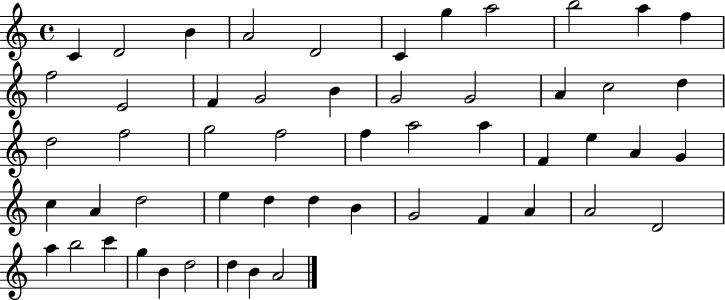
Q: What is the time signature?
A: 4/4